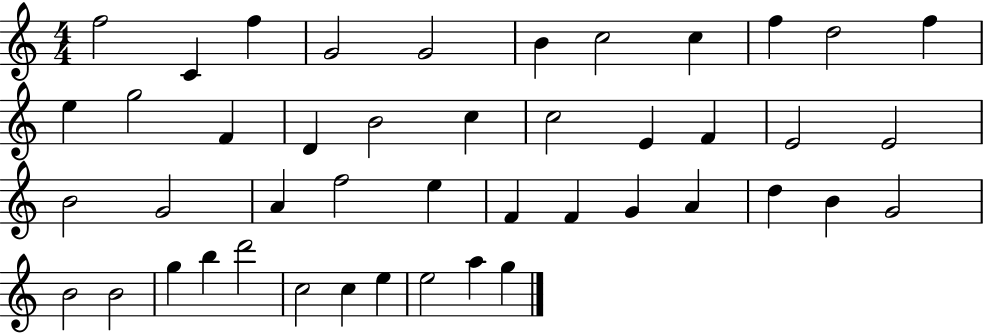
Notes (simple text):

F5/h C4/q F5/q G4/h G4/h B4/q C5/h C5/q F5/q D5/h F5/q E5/q G5/h F4/q D4/q B4/h C5/q C5/h E4/q F4/q E4/h E4/h B4/h G4/h A4/q F5/h E5/q F4/q F4/q G4/q A4/q D5/q B4/q G4/h B4/h B4/h G5/q B5/q D6/h C5/h C5/q E5/q E5/h A5/q G5/q